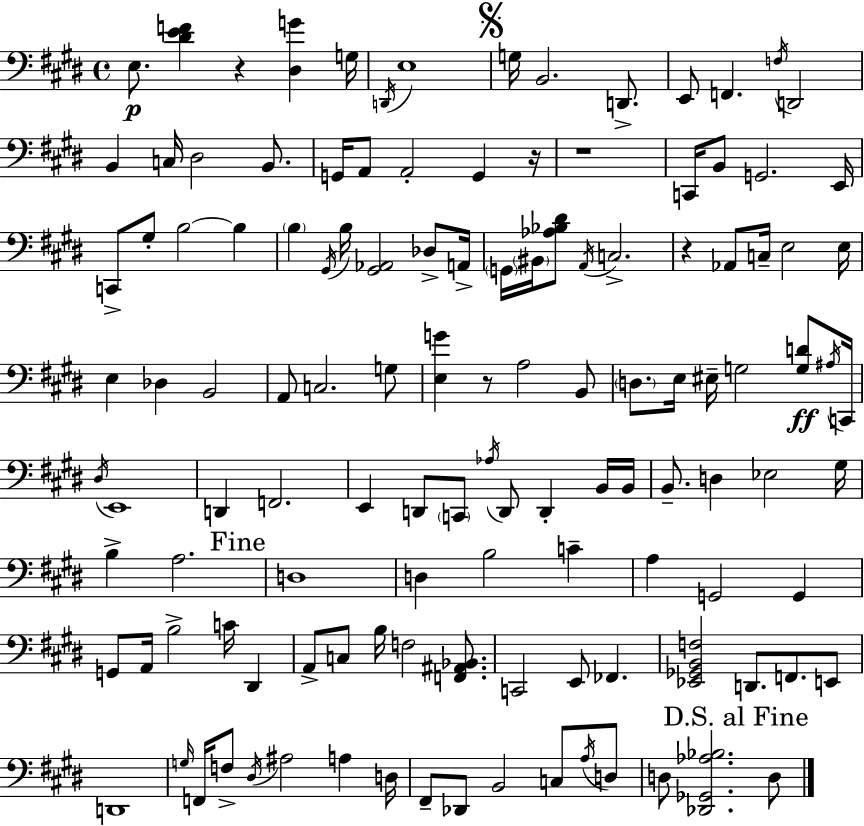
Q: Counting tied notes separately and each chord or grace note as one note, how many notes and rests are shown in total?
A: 124